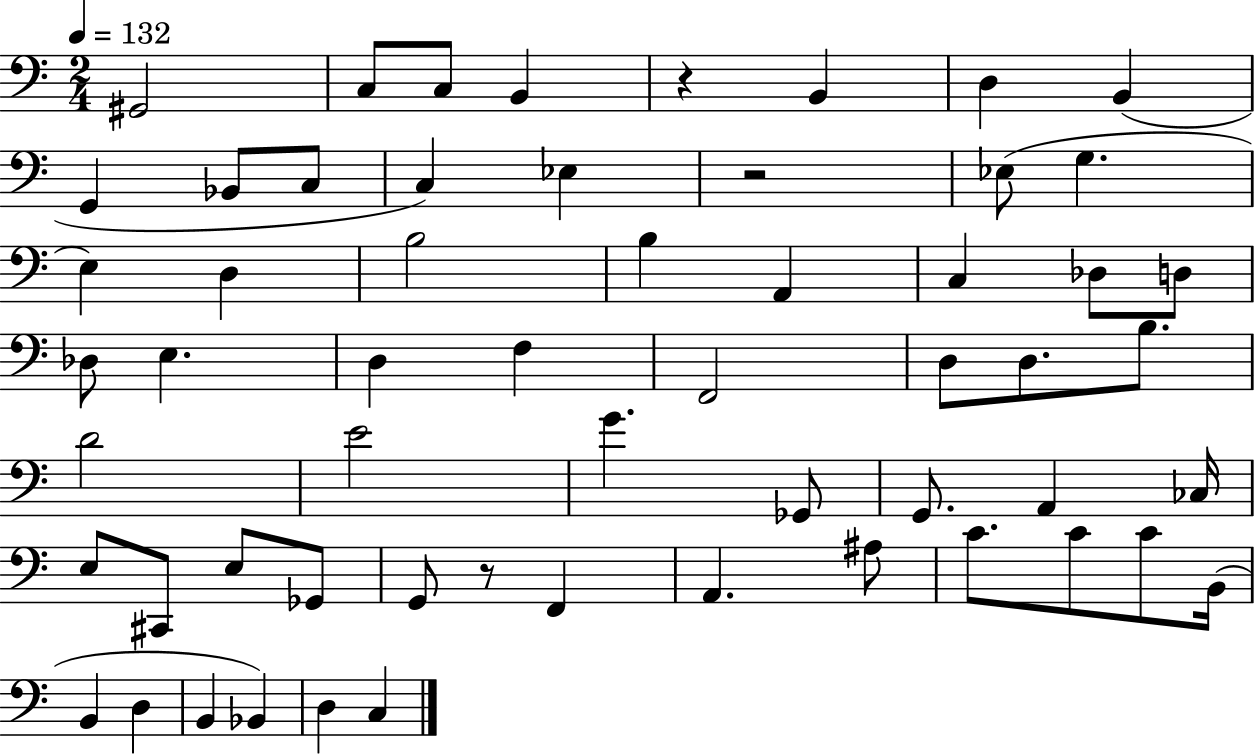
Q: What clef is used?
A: bass